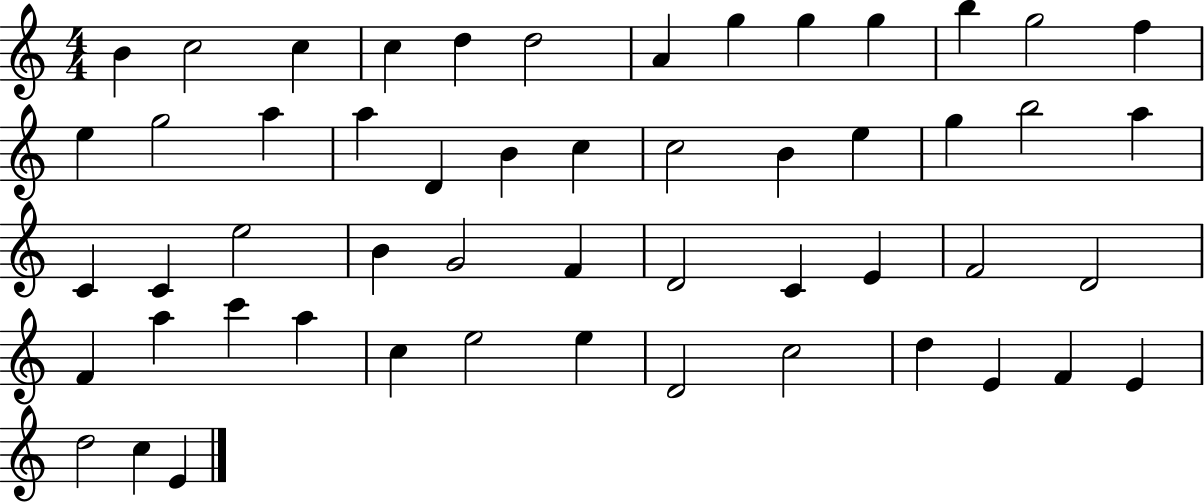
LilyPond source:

{
  \clef treble
  \numericTimeSignature
  \time 4/4
  \key c \major
  b'4 c''2 c''4 | c''4 d''4 d''2 | a'4 g''4 g''4 g''4 | b''4 g''2 f''4 | \break e''4 g''2 a''4 | a''4 d'4 b'4 c''4 | c''2 b'4 e''4 | g''4 b''2 a''4 | \break c'4 c'4 e''2 | b'4 g'2 f'4 | d'2 c'4 e'4 | f'2 d'2 | \break f'4 a''4 c'''4 a''4 | c''4 e''2 e''4 | d'2 c''2 | d''4 e'4 f'4 e'4 | \break d''2 c''4 e'4 | \bar "|."
}